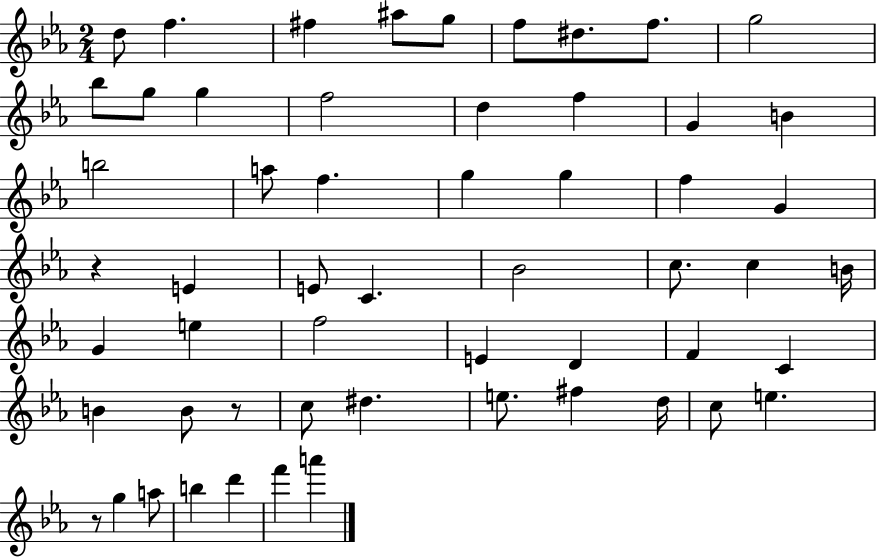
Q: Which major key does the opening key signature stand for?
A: Eb major